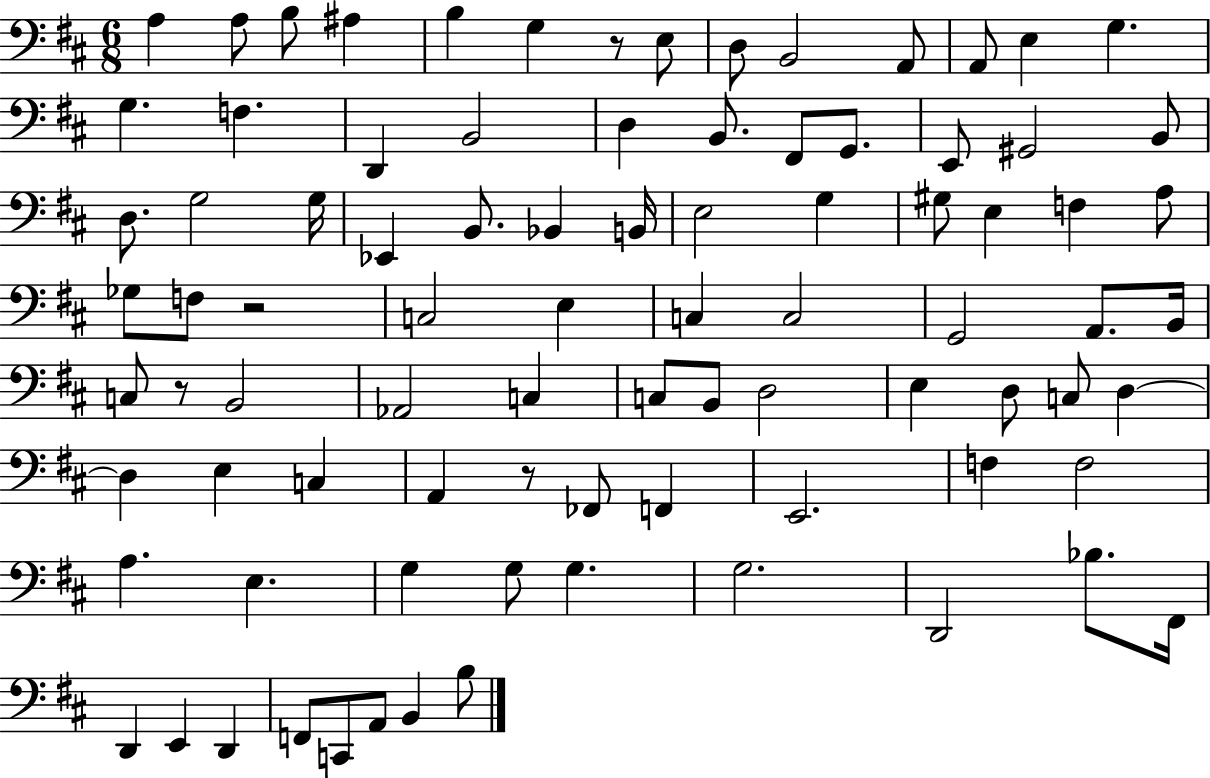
A3/q A3/e B3/e A#3/q B3/q G3/q R/e E3/e D3/e B2/h A2/e A2/e E3/q G3/q. G3/q. F3/q. D2/q B2/h D3/q B2/e. F#2/e G2/e. E2/e G#2/h B2/e D3/e. G3/h G3/s Eb2/q B2/e. Bb2/q B2/s E3/h G3/q G#3/e E3/q F3/q A3/e Gb3/e F3/e R/h C3/h E3/q C3/q C3/h G2/h A2/e. B2/s C3/e R/e B2/h Ab2/h C3/q C3/e B2/e D3/h E3/q D3/e C3/e D3/q D3/q E3/q C3/q A2/q R/e Fb2/e F2/q E2/h. F3/q F3/h A3/q. E3/q. G3/q G3/e G3/q. G3/h. D2/h Bb3/e. F#2/s D2/q E2/q D2/q F2/e C2/e A2/e B2/q B3/e